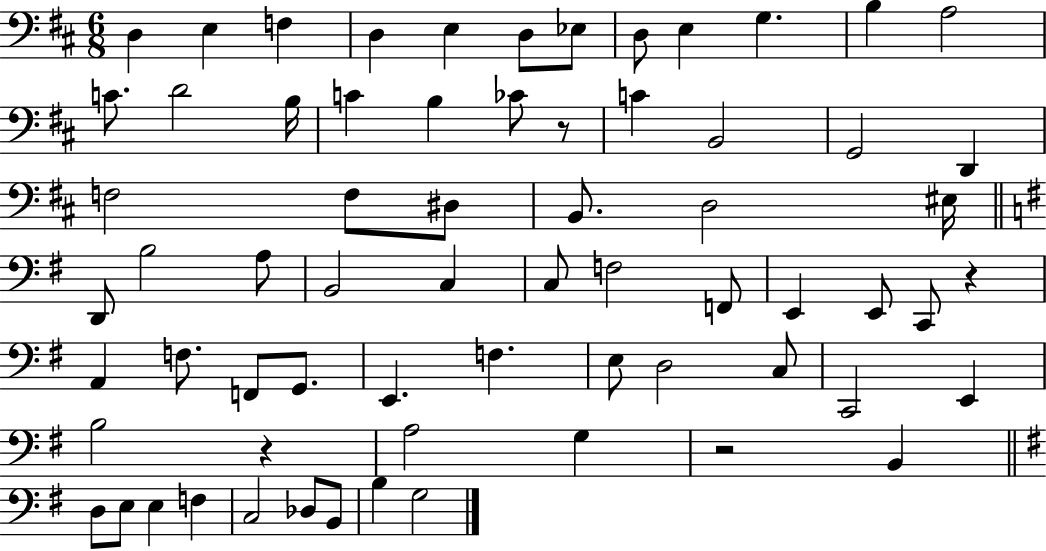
D3/q E3/q F3/q D3/q E3/q D3/e Eb3/e D3/e E3/q G3/q. B3/q A3/h C4/e. D4/h B3/s C4/q B3/q Cb4/e R/e C4/q B2/h G2/h D2/q F3/h F3/e D#3/e B2/e. D3/h E#3/s D2/e B3/h A3/e B2/h C3/q C3/e F3/h F2/e E2/q E2/e C2/e R/q A2/q F3/e. F2/e G2/e. E2/q. F3/q. E3/e D3/h C3/e C2/h E2/q B3/h R/q A3/h G3/q R/h B2/q D3/e E3/e E3/q F3/q C3/h Db3/e B2/e B3/q G3/h